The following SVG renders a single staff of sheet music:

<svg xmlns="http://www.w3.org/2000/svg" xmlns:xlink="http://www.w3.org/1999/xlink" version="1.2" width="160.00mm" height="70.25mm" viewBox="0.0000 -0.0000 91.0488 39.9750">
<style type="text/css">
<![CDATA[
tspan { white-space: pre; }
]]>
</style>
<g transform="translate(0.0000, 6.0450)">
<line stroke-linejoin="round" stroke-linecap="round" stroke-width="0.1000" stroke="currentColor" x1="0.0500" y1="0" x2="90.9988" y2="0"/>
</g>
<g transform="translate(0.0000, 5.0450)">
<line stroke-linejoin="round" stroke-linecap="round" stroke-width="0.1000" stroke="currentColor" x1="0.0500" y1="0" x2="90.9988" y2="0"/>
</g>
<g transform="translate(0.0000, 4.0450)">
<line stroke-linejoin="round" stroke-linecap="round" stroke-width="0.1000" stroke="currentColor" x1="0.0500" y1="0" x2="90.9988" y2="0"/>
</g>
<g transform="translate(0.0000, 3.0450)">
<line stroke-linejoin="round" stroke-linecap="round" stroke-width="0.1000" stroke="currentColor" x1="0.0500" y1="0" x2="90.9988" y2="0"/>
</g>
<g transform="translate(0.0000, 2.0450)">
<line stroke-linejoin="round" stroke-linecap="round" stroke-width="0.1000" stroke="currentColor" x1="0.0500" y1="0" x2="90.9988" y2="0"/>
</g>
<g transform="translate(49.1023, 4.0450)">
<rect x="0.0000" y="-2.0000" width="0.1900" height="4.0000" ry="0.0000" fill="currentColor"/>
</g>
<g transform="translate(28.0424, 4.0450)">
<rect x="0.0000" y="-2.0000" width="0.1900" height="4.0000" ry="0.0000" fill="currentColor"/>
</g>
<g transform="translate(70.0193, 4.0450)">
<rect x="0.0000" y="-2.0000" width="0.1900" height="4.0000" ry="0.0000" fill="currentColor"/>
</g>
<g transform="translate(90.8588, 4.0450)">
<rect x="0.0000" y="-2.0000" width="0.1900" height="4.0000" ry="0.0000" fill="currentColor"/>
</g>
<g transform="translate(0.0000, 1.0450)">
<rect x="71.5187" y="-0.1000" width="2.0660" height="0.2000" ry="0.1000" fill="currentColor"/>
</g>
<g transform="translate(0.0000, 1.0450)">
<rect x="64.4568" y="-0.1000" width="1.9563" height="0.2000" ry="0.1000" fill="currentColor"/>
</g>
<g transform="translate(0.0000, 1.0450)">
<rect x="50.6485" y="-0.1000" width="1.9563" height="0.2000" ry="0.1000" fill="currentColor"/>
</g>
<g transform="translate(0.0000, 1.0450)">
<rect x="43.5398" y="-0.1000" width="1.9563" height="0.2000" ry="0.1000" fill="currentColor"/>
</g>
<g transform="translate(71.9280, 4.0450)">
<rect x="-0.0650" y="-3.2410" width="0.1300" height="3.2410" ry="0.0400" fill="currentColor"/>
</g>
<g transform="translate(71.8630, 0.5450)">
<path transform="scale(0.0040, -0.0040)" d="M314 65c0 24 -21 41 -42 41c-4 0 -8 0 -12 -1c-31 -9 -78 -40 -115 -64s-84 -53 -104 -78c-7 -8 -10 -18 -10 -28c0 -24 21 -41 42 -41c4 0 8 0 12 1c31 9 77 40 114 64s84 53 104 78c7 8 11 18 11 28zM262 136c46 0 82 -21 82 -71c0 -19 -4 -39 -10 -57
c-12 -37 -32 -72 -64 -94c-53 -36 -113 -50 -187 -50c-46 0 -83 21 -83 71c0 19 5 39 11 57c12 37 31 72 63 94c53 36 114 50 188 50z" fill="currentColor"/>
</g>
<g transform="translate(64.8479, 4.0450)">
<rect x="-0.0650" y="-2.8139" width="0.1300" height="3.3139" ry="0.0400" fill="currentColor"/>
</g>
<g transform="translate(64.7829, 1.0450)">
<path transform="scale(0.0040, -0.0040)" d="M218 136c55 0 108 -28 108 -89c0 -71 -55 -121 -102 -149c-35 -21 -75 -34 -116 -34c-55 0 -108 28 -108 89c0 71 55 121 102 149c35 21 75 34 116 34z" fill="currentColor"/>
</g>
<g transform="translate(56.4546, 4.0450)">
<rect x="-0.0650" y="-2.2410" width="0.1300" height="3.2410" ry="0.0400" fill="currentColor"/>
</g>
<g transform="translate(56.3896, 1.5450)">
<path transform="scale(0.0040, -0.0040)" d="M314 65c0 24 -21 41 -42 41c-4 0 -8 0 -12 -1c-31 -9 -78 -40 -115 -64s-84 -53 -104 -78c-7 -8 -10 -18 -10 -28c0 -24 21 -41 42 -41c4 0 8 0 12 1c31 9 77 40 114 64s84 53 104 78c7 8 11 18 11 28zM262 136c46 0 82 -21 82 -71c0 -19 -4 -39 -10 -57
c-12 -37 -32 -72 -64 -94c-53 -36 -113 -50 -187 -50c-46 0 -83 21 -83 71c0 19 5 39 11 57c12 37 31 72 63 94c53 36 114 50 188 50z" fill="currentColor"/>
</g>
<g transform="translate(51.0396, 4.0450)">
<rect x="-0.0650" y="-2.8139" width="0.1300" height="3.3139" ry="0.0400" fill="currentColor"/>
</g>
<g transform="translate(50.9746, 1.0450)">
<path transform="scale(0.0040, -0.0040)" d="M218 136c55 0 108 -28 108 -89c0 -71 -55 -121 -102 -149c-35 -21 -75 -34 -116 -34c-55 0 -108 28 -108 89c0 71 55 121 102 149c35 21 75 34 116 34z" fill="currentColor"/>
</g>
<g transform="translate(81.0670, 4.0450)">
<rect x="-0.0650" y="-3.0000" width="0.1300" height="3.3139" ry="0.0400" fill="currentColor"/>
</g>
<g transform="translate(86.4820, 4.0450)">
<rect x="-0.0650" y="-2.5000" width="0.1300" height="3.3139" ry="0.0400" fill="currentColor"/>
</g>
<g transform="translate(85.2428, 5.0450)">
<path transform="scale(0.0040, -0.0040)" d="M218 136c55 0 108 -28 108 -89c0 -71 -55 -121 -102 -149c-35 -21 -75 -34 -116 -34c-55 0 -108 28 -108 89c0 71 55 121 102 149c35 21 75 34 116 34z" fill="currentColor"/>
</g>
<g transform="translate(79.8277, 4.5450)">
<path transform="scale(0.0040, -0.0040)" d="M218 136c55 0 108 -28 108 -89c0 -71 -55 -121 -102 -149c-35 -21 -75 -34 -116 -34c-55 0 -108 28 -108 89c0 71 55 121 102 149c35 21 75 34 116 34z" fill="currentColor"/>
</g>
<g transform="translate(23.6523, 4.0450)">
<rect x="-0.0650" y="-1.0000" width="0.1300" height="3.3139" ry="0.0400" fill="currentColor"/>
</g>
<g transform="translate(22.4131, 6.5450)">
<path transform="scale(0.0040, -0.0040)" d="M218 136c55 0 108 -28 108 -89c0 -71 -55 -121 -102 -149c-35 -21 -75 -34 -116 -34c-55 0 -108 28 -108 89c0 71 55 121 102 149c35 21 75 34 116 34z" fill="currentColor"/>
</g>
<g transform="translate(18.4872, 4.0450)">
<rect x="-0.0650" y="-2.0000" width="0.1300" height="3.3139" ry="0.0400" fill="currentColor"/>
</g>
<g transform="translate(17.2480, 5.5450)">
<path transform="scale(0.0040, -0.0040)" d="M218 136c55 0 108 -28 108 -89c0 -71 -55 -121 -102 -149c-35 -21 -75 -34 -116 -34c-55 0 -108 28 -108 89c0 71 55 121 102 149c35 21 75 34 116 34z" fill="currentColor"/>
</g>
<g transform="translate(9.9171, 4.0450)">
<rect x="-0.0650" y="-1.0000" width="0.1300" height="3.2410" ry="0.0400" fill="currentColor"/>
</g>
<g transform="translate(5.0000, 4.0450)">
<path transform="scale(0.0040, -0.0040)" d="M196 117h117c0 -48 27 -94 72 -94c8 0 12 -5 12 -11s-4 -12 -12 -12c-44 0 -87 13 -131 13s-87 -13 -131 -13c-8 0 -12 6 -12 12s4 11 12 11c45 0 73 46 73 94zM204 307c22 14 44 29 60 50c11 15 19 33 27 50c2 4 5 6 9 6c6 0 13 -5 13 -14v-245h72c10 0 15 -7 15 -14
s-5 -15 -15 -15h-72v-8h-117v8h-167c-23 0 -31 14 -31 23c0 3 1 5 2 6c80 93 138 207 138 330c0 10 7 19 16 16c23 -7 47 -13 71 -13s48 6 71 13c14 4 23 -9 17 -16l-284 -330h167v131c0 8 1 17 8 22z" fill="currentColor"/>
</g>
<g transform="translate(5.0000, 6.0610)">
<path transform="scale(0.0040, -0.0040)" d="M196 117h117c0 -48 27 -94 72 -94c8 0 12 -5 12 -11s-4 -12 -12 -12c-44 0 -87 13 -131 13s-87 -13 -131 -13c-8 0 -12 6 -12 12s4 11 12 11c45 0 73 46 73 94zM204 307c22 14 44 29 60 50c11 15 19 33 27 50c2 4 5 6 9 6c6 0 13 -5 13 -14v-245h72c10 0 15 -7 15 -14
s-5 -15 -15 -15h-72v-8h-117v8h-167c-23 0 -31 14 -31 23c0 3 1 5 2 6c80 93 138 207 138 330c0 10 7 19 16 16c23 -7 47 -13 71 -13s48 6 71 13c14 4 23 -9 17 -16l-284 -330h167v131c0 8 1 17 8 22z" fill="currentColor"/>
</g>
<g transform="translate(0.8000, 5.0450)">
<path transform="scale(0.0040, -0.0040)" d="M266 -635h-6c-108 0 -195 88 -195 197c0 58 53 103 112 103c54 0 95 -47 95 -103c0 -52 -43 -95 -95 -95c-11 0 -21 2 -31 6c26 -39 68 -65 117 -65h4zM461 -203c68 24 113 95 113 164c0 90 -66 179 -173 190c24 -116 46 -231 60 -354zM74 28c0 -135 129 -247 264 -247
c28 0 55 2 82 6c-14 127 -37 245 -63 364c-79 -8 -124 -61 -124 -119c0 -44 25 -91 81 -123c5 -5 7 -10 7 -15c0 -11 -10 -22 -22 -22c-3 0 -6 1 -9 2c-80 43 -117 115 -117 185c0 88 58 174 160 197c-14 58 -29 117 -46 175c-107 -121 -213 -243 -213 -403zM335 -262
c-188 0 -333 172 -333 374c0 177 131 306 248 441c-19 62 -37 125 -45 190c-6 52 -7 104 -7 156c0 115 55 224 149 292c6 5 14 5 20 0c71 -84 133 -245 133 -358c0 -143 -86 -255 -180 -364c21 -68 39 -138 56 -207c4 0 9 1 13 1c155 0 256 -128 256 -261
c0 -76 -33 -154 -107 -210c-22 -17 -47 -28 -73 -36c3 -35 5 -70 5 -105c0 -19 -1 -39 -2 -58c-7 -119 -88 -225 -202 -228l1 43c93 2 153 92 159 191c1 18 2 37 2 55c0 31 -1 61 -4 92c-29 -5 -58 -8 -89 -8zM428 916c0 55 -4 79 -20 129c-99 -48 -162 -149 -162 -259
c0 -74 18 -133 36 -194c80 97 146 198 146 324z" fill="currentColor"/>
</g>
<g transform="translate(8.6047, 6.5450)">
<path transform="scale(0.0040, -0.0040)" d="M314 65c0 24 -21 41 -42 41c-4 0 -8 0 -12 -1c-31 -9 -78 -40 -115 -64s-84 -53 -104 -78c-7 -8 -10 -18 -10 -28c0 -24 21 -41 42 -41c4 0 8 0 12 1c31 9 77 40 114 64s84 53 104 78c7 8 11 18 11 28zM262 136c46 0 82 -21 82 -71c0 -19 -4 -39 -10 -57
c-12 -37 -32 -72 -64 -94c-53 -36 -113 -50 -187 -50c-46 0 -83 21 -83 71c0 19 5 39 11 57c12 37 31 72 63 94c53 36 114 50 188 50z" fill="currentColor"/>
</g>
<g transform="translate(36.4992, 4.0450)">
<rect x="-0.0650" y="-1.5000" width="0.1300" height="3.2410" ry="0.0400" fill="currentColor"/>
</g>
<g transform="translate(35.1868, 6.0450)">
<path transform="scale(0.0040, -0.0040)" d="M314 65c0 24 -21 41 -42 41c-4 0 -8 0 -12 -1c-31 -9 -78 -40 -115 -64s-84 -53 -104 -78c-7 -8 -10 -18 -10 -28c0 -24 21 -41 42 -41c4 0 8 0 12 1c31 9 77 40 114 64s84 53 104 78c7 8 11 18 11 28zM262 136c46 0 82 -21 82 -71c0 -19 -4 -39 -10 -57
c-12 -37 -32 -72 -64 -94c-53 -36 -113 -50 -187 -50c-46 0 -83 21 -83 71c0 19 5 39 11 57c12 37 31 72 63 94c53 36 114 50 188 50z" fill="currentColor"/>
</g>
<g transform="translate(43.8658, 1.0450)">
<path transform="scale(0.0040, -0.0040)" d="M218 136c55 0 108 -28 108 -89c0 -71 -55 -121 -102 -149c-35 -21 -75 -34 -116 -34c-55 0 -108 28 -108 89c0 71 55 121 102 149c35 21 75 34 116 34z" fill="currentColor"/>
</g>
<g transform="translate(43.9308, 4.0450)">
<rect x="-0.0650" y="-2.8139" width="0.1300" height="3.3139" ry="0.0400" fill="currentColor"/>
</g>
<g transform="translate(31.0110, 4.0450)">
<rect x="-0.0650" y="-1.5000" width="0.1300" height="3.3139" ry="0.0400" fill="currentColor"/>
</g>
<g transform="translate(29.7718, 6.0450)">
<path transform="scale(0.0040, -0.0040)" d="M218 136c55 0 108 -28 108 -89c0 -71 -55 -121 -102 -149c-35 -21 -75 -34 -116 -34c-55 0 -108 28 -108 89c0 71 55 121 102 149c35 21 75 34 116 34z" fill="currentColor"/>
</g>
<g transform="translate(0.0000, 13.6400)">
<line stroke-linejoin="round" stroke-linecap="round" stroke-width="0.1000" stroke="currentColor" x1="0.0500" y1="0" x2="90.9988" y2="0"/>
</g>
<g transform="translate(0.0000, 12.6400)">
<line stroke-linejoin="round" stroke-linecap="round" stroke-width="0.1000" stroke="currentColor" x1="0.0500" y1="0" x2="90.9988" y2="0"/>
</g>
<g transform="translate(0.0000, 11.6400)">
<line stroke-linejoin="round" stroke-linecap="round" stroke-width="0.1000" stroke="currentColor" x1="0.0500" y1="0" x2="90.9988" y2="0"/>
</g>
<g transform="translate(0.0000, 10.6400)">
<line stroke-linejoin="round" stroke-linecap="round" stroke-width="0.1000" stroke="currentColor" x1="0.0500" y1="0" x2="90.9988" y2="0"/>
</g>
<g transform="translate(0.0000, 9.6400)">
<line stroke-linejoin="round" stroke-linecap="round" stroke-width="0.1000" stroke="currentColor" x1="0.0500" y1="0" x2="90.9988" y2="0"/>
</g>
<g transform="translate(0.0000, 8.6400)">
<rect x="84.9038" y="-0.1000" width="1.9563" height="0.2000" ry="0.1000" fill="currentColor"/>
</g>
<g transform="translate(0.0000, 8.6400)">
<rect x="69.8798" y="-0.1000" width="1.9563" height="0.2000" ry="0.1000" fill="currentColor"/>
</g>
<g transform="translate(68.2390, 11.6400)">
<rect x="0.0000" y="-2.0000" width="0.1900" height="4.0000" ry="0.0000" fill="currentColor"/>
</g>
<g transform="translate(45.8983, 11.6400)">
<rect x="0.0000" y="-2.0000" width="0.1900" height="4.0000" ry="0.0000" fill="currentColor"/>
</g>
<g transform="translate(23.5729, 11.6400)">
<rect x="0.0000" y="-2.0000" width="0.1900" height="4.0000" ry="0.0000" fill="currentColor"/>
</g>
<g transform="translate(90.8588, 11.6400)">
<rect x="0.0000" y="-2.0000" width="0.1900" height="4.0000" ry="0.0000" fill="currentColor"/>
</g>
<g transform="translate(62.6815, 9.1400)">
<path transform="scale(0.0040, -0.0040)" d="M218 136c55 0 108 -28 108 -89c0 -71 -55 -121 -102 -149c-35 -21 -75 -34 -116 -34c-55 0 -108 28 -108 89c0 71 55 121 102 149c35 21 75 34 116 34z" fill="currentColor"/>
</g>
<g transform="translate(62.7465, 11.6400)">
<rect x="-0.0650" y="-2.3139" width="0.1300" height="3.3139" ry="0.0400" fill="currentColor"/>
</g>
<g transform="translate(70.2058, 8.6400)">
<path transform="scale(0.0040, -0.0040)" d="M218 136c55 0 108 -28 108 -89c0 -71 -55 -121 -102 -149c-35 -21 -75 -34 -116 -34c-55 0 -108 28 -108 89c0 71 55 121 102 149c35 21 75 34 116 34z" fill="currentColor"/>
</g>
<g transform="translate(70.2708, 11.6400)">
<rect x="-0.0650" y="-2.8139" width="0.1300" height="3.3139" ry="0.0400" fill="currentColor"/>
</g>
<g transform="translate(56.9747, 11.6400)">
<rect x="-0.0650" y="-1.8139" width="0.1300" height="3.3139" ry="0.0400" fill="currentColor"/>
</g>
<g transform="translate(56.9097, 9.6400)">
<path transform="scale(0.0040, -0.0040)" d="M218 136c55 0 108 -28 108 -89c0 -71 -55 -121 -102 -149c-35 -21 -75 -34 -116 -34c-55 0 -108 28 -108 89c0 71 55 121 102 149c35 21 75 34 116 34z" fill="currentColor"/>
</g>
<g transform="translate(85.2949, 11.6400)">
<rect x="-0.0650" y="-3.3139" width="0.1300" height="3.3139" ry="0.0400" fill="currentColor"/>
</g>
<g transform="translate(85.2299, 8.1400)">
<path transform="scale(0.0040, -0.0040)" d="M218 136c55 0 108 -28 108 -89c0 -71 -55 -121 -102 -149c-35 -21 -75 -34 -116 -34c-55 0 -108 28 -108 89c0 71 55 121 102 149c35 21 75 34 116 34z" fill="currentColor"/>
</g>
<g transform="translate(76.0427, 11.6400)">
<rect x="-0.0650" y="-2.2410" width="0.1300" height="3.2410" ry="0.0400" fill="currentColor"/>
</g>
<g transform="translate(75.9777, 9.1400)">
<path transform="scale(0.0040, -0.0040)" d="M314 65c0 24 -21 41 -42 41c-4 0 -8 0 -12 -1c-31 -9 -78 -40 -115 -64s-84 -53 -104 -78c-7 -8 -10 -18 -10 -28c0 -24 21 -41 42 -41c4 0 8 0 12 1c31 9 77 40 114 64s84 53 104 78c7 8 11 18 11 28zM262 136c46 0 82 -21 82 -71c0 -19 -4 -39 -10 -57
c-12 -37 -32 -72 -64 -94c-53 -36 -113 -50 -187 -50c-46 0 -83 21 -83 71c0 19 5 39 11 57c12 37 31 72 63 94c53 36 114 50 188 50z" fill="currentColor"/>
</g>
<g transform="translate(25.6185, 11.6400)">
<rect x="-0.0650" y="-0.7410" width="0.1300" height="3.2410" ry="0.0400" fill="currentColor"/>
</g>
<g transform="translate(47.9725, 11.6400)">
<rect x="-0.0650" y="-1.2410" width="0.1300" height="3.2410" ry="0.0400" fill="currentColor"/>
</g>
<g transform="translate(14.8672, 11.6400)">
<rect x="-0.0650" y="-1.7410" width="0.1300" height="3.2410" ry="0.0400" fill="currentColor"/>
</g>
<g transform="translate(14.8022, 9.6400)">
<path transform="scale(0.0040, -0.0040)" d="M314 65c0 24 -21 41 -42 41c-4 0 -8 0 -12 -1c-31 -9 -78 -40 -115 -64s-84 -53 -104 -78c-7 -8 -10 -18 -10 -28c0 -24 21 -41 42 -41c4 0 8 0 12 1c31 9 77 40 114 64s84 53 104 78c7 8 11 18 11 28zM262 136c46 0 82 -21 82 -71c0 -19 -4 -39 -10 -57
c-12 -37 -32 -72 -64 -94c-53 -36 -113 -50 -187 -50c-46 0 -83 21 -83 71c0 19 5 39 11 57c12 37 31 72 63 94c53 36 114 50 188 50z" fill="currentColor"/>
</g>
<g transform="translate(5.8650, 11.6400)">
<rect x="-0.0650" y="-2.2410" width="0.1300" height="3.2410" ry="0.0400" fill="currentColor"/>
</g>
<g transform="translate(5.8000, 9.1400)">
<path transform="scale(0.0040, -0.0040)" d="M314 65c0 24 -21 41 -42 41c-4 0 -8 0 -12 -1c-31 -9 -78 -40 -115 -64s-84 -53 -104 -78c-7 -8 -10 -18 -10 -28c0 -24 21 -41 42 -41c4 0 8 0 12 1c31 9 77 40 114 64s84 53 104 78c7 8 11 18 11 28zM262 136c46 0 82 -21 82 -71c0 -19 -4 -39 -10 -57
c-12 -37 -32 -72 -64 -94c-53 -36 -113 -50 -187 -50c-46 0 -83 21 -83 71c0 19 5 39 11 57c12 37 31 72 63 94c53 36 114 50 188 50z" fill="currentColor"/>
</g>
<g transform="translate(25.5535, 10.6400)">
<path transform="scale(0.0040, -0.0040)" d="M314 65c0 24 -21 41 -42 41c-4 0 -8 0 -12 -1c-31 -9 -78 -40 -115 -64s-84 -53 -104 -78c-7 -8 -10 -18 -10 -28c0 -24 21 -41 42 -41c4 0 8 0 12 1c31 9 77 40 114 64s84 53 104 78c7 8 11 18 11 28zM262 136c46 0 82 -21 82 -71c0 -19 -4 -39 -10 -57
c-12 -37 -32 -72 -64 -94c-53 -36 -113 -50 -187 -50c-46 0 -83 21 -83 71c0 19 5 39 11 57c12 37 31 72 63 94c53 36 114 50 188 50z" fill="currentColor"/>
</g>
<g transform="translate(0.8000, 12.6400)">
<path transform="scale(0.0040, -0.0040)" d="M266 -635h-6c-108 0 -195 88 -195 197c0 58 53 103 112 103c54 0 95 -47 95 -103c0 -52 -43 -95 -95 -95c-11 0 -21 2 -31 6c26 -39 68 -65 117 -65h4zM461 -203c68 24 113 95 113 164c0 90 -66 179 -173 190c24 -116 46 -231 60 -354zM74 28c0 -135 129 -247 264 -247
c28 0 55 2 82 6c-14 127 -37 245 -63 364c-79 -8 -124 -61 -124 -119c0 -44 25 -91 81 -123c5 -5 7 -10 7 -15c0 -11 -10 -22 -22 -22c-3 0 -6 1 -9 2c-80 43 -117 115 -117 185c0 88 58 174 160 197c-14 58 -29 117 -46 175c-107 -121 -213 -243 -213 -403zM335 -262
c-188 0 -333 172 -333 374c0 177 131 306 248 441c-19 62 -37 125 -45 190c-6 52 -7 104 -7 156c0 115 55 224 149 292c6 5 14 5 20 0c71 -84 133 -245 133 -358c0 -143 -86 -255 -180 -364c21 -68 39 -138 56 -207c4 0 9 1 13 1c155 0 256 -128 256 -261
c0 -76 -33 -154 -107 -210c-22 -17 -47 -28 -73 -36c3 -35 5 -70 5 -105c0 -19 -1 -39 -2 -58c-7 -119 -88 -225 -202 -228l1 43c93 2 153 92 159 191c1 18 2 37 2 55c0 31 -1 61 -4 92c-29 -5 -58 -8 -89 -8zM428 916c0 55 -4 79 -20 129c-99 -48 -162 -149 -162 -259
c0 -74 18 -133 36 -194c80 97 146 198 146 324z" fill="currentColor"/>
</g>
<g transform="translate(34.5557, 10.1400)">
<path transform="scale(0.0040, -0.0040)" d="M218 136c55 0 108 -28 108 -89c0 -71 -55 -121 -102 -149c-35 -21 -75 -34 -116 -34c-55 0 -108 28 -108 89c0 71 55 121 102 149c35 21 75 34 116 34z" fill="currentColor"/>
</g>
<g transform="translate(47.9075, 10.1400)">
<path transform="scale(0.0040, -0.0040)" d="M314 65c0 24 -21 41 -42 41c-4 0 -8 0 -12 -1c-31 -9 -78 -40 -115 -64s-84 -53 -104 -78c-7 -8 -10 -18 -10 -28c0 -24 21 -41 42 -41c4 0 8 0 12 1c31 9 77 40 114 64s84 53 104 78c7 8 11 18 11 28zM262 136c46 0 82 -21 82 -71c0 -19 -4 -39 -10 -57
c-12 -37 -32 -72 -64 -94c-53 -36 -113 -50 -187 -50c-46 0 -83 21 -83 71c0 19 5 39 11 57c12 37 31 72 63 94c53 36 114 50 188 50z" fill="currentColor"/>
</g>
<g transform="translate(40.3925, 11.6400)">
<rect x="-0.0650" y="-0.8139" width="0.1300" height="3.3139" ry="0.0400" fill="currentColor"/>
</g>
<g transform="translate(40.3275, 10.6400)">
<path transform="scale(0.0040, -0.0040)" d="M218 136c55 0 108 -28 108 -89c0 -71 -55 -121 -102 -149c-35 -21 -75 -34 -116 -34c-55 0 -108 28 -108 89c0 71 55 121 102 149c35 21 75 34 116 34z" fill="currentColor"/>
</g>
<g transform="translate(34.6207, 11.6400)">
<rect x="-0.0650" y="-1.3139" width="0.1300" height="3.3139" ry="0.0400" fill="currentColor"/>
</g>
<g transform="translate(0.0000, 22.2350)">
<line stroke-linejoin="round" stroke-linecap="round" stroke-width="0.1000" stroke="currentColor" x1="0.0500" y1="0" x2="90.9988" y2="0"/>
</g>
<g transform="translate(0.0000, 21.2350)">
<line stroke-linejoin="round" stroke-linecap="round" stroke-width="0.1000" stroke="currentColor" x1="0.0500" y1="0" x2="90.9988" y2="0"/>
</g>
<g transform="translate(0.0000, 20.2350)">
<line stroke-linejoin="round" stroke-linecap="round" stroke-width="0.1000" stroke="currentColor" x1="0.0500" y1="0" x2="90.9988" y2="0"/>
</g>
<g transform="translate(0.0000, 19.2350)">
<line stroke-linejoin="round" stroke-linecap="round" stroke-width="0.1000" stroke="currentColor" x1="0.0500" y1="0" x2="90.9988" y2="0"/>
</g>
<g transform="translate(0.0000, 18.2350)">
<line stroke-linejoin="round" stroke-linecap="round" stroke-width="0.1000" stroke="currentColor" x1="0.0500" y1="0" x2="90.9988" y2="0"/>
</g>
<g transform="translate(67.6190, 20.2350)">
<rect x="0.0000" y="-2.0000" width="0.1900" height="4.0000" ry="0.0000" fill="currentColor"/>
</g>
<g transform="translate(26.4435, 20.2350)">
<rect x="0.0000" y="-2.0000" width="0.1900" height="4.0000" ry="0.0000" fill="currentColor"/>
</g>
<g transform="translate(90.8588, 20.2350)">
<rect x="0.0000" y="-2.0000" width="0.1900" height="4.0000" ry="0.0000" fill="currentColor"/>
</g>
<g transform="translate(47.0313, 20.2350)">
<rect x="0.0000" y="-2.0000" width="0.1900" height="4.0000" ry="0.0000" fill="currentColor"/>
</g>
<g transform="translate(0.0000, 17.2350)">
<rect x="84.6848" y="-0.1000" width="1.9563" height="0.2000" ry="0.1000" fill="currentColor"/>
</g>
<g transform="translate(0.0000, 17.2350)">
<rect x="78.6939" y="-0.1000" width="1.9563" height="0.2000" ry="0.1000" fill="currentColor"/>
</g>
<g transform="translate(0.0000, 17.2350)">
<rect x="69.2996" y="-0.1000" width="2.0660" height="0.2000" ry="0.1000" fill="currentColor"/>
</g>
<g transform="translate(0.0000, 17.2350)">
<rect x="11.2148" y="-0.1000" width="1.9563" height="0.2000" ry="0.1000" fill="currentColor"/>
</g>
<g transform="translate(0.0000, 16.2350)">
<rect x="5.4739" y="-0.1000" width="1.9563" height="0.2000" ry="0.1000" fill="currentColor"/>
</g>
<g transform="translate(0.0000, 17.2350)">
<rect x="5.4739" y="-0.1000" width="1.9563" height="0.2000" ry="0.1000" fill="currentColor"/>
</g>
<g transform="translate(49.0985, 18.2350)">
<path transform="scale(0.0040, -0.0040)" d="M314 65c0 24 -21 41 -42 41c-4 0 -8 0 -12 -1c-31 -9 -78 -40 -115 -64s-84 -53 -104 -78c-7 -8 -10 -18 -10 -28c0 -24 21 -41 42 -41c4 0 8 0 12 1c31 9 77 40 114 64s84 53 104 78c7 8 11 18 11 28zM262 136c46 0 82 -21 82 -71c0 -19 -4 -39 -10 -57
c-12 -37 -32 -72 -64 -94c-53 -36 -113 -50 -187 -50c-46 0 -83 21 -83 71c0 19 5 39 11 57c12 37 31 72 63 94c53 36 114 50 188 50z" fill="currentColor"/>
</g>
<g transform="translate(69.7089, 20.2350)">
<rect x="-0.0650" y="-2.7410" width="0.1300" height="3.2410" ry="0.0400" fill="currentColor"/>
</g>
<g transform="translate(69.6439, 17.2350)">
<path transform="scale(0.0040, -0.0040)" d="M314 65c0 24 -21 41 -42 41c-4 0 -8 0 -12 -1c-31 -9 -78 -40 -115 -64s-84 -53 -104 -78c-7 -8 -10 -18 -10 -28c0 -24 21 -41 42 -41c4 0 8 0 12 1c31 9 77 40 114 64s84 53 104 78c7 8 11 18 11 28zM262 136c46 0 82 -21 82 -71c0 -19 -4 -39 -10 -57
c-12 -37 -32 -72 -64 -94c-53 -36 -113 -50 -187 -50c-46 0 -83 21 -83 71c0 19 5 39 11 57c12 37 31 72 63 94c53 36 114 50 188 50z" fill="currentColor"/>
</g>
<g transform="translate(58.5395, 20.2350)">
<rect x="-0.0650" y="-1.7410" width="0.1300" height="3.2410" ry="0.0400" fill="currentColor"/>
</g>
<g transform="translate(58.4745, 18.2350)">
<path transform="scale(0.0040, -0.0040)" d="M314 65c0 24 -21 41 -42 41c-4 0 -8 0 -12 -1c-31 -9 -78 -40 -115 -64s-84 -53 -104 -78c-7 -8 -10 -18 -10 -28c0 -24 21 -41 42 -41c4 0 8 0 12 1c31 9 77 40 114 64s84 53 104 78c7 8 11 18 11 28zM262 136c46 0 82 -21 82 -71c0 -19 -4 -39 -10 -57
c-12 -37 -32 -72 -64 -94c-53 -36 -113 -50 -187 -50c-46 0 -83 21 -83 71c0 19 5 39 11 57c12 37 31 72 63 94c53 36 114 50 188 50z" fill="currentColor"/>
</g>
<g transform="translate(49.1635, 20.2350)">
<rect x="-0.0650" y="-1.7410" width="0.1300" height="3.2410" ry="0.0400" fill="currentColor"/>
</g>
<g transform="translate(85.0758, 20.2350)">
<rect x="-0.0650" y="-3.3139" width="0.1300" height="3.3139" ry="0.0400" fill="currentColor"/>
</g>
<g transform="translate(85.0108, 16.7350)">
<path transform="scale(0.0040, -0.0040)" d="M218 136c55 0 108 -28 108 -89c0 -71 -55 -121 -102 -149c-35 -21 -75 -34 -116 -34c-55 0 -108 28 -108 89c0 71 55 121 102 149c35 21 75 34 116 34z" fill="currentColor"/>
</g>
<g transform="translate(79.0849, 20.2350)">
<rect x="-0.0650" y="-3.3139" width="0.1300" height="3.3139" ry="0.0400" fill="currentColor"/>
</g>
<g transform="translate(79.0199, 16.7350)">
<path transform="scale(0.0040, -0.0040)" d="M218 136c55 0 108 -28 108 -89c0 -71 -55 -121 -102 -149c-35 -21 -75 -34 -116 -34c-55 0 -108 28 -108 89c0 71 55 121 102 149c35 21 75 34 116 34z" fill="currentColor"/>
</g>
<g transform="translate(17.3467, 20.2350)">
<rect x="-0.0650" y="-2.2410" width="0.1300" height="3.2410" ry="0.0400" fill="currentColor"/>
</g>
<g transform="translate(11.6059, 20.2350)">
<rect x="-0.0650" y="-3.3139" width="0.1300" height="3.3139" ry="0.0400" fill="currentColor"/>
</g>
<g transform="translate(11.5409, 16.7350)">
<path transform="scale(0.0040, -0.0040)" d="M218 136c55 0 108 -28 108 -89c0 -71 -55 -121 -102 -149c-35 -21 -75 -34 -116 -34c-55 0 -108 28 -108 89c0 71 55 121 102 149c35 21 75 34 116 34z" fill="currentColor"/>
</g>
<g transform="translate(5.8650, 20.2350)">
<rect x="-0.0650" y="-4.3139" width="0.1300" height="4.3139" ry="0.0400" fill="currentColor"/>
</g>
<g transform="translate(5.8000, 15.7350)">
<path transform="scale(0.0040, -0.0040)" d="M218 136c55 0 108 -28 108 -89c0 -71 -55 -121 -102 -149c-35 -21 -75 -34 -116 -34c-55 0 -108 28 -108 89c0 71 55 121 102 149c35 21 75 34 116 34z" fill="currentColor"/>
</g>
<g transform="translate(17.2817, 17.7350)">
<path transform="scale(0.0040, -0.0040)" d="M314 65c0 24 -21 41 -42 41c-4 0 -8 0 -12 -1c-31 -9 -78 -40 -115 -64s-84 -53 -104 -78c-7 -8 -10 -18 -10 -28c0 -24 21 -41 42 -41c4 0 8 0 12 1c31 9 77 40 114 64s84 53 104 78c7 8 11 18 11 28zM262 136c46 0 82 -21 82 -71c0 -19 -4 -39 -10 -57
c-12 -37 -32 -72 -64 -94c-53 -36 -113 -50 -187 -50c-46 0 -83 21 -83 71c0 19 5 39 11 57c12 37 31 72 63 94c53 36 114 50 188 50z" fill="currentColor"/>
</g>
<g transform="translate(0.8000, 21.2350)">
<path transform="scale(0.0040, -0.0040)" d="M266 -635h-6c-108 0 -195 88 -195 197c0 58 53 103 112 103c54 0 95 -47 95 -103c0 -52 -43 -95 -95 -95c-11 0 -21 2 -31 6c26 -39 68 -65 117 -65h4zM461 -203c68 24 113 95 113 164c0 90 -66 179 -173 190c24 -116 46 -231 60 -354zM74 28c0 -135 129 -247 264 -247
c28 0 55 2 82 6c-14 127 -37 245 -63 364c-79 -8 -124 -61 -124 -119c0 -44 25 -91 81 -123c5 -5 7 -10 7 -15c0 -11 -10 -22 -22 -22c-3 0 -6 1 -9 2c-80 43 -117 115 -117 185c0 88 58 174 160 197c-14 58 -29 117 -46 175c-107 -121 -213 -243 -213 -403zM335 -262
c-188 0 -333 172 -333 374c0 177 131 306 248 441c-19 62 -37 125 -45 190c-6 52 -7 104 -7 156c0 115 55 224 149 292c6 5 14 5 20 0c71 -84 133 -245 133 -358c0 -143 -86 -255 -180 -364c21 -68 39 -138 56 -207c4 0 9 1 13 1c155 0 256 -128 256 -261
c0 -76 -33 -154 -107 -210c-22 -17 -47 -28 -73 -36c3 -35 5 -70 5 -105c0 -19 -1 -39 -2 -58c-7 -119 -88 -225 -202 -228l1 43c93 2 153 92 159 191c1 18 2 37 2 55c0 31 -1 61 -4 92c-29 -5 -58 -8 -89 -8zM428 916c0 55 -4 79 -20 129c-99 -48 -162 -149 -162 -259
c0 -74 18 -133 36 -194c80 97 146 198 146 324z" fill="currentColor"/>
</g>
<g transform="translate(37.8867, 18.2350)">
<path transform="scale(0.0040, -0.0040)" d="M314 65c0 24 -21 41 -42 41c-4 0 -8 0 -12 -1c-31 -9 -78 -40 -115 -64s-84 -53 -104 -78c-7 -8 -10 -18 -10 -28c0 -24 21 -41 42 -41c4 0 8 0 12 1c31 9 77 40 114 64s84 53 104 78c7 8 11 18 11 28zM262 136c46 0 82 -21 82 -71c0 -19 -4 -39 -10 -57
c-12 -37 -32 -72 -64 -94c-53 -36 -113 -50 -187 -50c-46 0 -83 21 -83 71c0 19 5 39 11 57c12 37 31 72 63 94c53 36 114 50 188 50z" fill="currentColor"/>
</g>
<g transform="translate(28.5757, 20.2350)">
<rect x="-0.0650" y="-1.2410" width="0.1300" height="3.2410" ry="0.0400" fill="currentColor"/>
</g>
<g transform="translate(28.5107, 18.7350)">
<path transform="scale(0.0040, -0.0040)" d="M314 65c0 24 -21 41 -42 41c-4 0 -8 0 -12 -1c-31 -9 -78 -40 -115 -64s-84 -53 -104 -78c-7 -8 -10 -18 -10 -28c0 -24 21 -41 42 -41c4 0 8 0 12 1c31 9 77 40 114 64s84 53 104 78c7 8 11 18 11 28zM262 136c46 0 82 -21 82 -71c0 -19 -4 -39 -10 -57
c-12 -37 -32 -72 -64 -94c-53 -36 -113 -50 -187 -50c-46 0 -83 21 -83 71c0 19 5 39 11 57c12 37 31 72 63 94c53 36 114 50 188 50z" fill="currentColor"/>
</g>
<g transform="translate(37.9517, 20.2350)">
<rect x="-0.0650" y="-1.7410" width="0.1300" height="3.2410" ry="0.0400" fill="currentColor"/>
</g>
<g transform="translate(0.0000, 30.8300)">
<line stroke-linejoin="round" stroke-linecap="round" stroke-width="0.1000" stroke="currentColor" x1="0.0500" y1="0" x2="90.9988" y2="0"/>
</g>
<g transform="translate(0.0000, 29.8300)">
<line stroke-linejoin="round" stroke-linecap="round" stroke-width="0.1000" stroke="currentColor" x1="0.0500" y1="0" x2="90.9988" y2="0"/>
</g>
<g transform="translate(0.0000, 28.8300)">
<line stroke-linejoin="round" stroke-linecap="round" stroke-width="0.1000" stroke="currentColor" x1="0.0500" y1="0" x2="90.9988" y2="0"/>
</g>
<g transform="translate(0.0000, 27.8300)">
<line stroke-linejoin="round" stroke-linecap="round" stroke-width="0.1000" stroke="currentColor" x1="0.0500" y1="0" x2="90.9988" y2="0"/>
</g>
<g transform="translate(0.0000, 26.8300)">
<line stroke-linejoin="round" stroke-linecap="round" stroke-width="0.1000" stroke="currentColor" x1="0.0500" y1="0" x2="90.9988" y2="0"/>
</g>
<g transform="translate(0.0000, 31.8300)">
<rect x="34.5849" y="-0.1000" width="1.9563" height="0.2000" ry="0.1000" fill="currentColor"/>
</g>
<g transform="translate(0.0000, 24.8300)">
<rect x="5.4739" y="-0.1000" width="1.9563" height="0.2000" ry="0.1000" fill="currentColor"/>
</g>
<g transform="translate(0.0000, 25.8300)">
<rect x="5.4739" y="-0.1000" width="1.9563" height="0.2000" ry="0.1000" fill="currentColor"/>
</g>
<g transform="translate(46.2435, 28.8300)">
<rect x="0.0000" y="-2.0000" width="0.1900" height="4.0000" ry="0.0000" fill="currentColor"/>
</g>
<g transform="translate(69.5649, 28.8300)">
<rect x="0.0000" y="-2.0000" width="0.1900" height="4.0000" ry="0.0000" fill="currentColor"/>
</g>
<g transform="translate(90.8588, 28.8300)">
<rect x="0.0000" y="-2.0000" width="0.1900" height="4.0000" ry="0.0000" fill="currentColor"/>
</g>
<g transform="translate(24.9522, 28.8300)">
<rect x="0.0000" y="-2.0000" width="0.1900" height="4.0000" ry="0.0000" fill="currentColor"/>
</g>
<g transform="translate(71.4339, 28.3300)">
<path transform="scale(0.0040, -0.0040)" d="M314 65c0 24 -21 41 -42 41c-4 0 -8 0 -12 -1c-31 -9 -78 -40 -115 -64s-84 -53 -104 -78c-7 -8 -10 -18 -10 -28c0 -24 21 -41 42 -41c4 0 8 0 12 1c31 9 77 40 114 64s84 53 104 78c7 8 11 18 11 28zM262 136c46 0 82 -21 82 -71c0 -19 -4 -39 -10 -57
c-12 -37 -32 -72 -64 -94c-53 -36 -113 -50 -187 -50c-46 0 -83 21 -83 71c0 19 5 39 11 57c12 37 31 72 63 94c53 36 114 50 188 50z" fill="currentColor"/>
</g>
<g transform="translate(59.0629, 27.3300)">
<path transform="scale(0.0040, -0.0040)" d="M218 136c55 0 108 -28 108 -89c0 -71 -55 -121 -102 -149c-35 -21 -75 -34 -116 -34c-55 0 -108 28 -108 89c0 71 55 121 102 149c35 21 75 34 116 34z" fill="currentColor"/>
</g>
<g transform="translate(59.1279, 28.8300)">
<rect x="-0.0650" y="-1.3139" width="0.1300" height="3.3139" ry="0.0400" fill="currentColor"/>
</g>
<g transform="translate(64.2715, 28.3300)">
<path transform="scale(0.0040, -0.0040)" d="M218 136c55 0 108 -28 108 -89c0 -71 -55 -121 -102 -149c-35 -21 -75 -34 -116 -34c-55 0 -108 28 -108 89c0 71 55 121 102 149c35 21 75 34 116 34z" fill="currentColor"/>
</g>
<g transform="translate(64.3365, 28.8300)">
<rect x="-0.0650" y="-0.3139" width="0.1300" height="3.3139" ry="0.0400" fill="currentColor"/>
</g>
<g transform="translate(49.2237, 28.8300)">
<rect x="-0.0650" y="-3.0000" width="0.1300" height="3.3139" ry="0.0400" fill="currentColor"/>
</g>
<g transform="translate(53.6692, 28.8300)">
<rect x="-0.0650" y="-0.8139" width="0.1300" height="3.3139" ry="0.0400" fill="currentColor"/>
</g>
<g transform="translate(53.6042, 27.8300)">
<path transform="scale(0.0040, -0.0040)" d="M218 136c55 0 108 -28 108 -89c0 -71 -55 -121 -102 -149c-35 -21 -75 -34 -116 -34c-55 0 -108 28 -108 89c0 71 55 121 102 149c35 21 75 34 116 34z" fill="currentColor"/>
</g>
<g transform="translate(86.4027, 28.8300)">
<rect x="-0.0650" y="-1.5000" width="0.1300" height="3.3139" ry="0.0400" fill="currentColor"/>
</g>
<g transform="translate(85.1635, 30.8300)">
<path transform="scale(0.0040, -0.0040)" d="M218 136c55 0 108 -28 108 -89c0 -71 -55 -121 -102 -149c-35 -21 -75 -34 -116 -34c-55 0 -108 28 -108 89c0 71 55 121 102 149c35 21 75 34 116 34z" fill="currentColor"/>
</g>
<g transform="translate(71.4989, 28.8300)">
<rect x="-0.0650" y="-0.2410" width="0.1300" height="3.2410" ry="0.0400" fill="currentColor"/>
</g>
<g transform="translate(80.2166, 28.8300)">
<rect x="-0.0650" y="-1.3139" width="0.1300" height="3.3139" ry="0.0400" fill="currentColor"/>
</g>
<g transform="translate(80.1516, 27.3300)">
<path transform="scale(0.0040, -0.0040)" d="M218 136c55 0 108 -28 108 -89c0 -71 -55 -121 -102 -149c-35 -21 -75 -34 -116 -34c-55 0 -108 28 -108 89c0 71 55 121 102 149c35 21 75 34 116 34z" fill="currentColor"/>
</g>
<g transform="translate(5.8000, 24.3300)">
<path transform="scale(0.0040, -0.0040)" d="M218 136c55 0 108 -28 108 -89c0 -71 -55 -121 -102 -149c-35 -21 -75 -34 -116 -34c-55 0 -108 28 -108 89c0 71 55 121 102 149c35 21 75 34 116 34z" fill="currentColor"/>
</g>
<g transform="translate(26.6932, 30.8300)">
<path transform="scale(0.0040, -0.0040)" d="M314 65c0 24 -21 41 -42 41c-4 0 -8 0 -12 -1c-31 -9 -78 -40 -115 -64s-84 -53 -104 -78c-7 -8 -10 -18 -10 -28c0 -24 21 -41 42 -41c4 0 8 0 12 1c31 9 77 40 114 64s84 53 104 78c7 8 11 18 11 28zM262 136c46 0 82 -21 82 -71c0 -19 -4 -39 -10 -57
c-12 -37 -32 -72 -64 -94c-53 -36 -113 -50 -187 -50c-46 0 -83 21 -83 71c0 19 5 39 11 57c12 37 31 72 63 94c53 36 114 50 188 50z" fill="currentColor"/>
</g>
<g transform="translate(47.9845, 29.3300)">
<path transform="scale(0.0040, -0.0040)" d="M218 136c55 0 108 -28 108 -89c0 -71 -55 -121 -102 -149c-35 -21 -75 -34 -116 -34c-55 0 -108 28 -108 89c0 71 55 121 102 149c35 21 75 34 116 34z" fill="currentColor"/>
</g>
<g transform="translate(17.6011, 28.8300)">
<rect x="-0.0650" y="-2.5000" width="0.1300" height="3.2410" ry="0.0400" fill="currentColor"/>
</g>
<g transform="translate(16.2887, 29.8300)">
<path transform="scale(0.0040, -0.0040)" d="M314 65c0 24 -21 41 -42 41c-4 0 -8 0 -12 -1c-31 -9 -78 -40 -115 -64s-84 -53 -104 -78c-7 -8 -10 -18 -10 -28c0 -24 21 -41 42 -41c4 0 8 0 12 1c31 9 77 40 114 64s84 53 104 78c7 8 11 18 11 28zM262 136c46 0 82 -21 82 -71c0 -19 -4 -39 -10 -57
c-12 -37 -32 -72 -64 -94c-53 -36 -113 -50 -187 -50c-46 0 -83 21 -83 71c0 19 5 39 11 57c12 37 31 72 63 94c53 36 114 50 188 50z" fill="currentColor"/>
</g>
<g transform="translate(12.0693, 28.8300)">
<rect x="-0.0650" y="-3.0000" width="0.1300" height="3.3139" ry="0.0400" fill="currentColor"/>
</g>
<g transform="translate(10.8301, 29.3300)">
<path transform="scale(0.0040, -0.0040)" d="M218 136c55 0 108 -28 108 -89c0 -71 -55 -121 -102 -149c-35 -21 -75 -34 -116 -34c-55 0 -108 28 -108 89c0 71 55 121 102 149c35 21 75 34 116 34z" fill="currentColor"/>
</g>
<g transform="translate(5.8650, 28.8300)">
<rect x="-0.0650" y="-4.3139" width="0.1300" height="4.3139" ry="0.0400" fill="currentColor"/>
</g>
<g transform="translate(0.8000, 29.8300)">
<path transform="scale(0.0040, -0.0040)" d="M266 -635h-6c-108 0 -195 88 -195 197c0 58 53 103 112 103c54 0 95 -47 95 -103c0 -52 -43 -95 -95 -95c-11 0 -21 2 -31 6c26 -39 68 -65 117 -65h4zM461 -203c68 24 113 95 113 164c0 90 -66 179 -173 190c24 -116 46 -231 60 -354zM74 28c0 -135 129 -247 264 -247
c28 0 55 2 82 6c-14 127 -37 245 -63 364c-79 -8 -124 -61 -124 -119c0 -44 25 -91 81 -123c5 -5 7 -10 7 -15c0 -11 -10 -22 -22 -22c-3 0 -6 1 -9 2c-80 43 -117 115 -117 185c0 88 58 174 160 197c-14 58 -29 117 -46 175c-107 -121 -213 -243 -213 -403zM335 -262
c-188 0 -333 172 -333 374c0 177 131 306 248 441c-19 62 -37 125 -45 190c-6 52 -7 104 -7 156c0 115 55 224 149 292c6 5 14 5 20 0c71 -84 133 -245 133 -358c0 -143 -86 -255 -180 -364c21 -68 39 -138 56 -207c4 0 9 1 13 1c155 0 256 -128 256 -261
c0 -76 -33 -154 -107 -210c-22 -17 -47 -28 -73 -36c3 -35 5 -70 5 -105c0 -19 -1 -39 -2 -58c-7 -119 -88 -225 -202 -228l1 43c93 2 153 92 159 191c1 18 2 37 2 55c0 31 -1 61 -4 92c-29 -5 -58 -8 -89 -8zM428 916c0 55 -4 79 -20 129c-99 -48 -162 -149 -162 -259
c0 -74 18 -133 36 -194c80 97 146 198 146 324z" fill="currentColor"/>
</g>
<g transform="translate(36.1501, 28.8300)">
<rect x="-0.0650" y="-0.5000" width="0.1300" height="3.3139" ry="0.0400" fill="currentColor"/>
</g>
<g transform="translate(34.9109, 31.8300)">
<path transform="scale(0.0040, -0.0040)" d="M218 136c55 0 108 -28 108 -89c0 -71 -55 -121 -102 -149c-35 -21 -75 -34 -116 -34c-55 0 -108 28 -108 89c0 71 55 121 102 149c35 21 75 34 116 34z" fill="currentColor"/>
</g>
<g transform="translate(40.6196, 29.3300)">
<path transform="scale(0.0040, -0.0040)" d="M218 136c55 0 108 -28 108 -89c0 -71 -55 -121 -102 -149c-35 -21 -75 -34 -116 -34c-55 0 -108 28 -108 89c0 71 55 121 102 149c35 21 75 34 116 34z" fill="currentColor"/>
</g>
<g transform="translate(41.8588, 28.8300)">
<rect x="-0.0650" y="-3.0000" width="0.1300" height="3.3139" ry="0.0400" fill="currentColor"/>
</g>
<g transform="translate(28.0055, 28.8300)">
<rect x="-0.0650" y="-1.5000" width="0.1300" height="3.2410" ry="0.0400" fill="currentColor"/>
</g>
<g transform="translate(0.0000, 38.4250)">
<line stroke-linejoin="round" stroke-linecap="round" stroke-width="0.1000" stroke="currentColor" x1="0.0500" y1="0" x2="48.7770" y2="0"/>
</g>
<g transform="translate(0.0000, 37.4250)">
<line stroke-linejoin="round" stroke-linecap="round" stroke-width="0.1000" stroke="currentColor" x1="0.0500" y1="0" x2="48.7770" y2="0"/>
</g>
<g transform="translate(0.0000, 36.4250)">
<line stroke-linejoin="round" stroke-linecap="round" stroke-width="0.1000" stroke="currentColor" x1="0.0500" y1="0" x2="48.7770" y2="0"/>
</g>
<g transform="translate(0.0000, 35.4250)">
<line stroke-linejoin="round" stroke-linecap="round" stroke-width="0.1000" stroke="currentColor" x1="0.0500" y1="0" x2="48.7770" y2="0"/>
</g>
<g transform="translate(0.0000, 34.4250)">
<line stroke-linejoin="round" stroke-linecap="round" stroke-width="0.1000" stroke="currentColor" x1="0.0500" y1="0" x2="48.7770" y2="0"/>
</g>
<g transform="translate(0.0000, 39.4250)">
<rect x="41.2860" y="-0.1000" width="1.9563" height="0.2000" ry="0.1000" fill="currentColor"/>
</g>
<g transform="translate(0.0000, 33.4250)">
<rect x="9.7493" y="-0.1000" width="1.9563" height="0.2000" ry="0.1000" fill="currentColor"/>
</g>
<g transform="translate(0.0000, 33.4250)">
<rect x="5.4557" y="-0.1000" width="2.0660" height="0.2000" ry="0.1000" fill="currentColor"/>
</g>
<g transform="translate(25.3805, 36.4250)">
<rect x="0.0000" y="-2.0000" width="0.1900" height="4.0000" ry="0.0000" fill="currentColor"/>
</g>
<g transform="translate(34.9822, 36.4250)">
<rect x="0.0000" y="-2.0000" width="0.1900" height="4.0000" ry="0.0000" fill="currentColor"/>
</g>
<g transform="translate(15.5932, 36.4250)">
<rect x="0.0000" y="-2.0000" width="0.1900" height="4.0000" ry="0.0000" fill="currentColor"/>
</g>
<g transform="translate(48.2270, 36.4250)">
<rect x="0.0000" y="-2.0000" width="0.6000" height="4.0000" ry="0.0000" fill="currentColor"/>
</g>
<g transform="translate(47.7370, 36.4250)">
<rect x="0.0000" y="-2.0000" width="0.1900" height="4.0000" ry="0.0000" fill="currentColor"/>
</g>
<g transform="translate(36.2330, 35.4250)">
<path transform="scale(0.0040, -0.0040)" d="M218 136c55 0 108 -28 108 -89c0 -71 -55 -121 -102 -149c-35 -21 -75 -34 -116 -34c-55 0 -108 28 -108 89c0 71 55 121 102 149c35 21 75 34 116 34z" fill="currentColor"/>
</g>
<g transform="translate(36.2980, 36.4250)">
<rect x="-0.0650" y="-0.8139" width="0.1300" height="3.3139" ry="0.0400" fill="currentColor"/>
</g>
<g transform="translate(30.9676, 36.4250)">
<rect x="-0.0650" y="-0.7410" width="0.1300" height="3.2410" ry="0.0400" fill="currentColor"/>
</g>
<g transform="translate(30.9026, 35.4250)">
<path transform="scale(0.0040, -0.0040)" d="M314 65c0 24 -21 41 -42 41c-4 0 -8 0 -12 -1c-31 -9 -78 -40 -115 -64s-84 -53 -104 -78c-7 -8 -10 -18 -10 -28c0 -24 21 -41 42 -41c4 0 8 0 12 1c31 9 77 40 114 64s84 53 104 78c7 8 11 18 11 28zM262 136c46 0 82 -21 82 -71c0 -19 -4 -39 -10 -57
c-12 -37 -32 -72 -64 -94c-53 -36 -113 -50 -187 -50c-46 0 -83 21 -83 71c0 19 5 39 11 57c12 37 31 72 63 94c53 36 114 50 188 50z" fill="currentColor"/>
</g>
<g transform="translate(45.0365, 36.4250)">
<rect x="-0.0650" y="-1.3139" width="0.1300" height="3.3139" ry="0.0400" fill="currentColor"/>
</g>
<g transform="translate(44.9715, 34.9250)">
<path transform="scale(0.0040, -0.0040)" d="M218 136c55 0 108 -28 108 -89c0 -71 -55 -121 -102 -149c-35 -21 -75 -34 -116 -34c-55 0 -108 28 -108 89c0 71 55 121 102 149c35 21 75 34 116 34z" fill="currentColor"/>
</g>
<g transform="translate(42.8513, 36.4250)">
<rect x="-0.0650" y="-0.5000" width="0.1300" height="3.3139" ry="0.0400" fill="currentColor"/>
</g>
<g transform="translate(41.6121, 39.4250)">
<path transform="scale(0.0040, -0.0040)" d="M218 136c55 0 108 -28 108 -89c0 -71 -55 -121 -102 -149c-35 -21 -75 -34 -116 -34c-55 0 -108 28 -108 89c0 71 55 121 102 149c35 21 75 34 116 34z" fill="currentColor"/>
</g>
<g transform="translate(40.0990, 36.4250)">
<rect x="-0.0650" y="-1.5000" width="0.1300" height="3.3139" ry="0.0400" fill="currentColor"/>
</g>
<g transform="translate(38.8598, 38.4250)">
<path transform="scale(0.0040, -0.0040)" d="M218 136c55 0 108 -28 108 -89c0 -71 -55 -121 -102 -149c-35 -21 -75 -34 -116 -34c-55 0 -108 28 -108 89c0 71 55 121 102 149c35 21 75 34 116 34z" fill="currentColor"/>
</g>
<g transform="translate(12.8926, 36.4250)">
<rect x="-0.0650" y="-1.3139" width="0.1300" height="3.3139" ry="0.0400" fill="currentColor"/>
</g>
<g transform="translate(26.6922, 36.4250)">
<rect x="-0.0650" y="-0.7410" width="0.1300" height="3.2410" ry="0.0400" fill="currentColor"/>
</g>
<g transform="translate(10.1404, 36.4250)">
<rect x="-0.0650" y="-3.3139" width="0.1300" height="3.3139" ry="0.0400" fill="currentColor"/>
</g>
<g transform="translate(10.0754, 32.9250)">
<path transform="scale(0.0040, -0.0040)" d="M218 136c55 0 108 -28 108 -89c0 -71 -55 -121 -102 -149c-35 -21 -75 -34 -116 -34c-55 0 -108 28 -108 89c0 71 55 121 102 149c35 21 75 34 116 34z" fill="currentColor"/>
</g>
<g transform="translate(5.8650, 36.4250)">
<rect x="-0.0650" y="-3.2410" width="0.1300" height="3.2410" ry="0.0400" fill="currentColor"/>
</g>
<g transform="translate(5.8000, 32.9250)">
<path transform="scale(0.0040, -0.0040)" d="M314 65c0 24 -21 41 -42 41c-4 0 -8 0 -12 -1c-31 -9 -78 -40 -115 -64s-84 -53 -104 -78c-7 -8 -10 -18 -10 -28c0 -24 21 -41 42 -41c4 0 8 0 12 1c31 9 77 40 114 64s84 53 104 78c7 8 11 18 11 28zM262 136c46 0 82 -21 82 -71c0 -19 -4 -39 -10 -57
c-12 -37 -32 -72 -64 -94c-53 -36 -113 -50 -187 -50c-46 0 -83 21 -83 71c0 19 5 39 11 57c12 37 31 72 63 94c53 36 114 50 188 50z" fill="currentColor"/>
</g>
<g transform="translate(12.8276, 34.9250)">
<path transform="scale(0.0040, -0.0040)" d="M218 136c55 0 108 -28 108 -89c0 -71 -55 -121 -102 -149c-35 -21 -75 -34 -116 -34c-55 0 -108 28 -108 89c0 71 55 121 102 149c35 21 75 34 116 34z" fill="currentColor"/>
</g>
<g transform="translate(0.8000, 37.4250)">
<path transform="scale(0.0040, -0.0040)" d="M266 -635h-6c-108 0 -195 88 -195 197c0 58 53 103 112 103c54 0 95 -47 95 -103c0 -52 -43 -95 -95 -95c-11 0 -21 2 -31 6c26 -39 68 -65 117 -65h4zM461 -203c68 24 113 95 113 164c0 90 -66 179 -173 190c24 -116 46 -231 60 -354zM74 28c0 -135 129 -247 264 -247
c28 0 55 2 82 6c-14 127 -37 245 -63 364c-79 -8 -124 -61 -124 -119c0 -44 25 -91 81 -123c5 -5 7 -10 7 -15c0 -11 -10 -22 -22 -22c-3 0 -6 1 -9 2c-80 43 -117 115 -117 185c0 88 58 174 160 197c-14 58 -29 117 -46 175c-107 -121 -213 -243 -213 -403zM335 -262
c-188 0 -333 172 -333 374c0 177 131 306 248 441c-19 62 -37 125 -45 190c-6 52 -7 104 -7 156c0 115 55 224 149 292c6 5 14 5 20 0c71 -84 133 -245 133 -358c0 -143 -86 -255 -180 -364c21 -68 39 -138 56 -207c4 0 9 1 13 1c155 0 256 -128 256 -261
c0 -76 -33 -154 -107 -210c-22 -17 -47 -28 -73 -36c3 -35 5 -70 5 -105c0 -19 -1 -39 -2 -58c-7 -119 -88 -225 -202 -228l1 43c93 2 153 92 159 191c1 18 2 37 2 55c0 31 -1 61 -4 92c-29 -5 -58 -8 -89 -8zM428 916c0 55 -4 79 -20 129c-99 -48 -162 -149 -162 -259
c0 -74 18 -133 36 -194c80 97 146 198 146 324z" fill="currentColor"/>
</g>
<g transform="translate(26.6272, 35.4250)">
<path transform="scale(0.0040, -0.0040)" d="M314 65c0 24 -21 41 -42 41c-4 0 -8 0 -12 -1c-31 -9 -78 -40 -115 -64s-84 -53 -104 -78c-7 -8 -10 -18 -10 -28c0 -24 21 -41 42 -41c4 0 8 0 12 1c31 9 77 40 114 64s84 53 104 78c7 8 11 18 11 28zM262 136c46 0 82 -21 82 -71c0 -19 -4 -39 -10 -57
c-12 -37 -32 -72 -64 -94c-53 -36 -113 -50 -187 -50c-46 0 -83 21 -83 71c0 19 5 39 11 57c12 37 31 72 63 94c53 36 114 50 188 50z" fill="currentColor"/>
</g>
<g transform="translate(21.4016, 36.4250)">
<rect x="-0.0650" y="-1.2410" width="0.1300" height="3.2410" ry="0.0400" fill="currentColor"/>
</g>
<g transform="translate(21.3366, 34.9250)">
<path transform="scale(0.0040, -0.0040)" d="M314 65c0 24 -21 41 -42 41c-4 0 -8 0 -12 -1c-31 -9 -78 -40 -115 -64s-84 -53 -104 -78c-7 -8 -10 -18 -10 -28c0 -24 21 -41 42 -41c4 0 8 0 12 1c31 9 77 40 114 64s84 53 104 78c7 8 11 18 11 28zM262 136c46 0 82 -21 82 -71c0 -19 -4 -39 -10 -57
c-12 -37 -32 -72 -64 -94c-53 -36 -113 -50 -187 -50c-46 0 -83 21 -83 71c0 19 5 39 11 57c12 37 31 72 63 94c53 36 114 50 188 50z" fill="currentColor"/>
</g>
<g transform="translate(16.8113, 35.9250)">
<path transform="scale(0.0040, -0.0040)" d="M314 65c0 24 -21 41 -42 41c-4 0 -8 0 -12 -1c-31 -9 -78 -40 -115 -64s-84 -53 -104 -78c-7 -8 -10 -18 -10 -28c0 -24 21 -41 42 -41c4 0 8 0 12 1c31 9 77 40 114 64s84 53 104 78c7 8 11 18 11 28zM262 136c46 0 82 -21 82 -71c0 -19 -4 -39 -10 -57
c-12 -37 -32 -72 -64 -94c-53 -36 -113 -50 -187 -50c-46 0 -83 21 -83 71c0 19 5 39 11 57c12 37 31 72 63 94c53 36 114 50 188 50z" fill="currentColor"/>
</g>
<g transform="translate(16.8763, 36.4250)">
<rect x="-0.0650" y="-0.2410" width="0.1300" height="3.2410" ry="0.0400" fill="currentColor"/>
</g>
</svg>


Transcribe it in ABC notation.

X:1
T:
M:4/4
L:1/8
K:C
D4 F2 D2 | E2 E4 a2 | a2 g4 a2 | b4 A2 G2 |
g4 f4 | d4 e2 d2 | e4 f2 g2 | a2 g4 b2 |
d'2 b2 g4 | e4 f4 | f4 f4 | a4 b2 b2 |
d'2 A2 G4 | E4 C2 A2 | A2 d2 e2 c2 | c4 e2 E2 |
b4 b2 e2 | c4 e4 | d4 d4 | d2 E2 C2 e2 |]